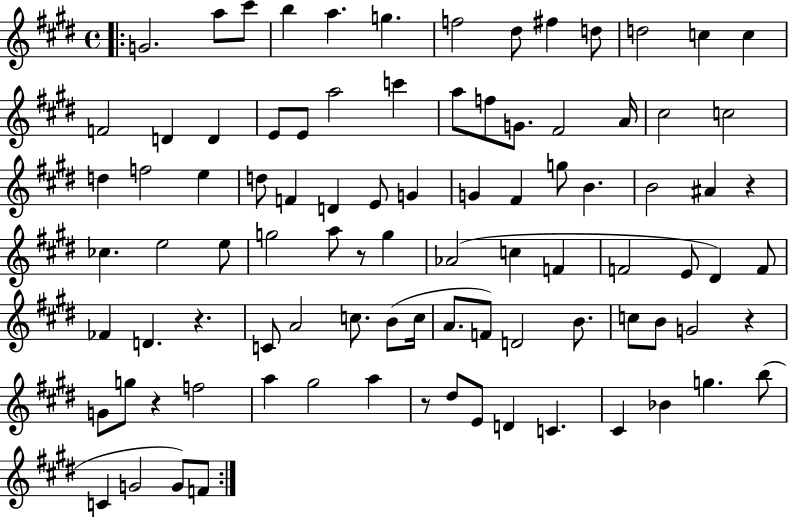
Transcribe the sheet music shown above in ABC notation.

X:1
T:
M:C
L:1/8
K:E
|: =G6 a c' | b2 a3 =g3 | =f4 d ^f2 =d | =d4 =c2 =c2 |
=F4 =D2 =D2 | E E a4 =c'2 | a =f =G3/2 ^F4 A/2 | c4 =c4 |
=d2 =f4 e2 | =d =F2 =D2 E =G2 | =G2 F2 =g B3 | B4 ^A2 z2 |
_c3 e4 e | =g4 a z =g2 | (_A4 =c2 =F2 | =F4 E D2) =F |
_F2 =D3 z3 | =C A4 =c3/2 (B =c/2 | A3/2 =F) =D4 B3/2 | =c B =G4 z2 |
=G =g z2 =f4 | a2 g4 a2 | z d E =D2 =C3 | C2 _B2 =g3 (=b |
=C2 =G4 =G) =F :|